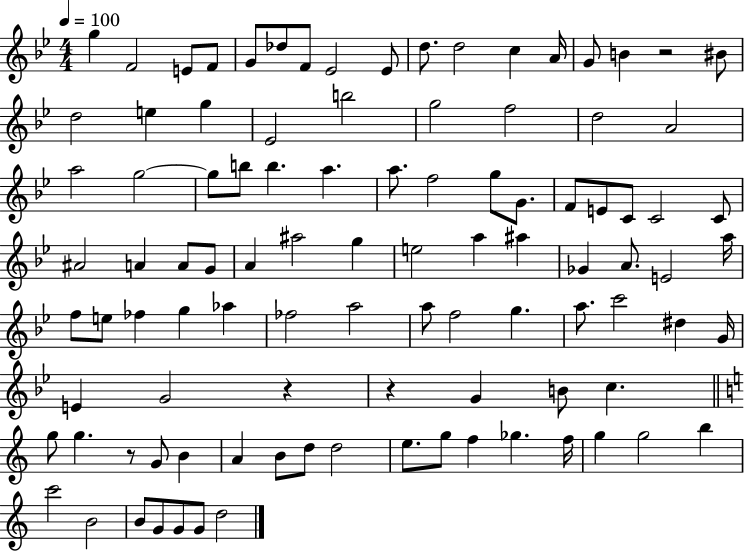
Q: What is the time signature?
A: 4/4